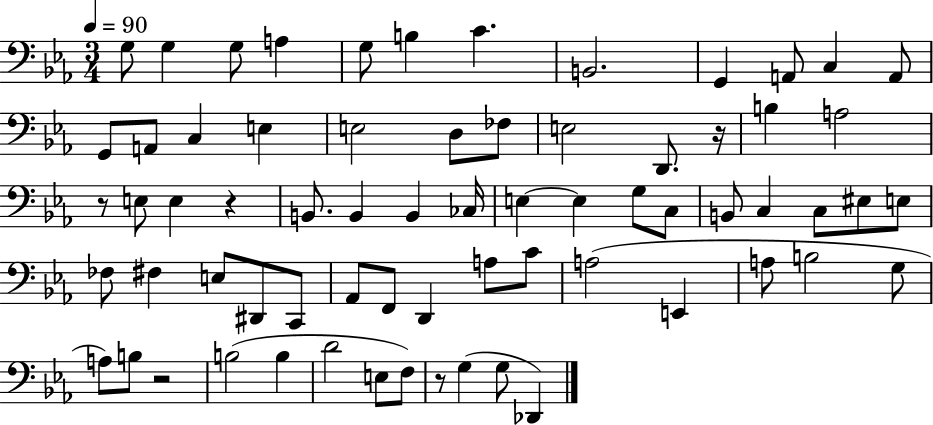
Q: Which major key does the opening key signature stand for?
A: Eb major